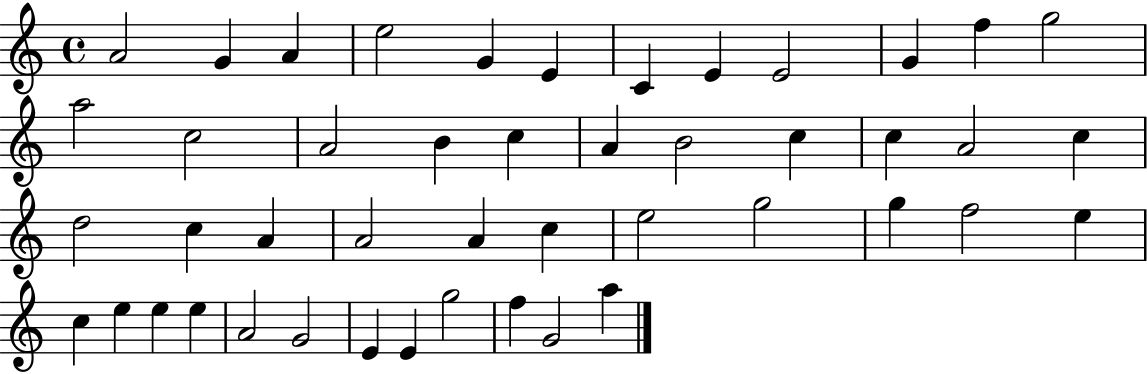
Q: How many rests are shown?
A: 0